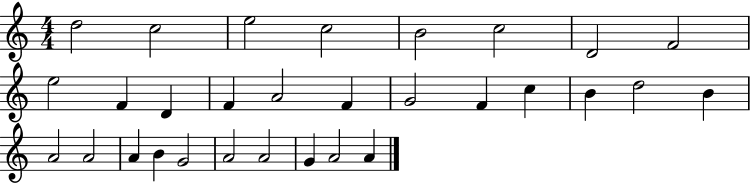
X:1
T:
M:4/4
L:1/8
K:C
d4 c4 | e4 c4 | B4 c4 | D4 F4 |
e4 F2 D2 | F2 A4 F2 | G4 F2 c2 | B2 d4 B2 |
A4 A4 | A2 B2 G4 | A4 A4 | G2 A4 A2 |]